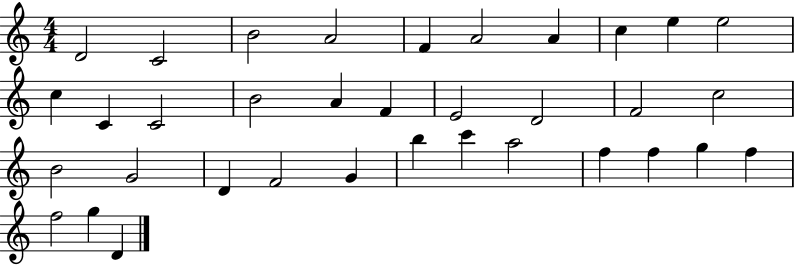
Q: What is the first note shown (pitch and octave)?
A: D4